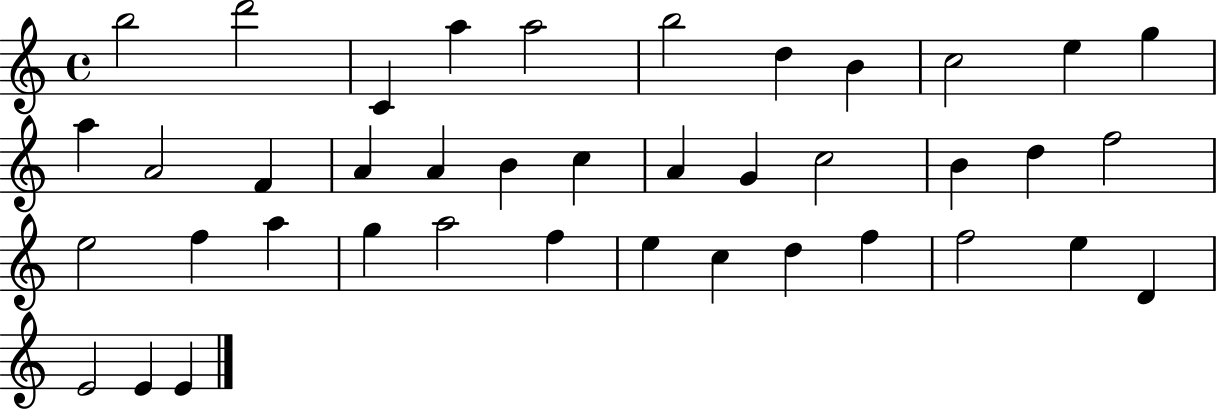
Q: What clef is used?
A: treble